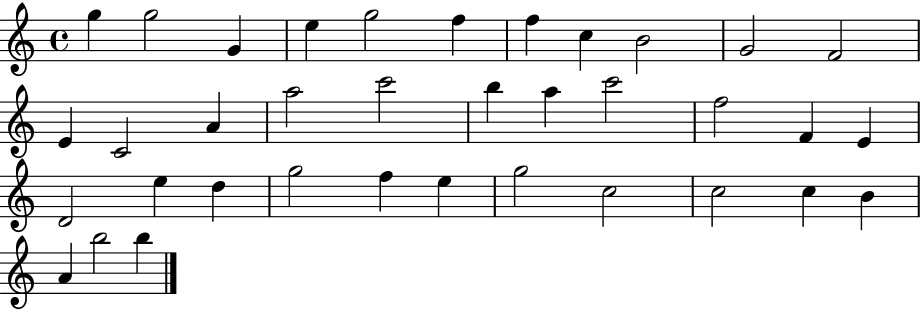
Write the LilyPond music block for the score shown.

{
  \clef treble
  \time 4/4
  \defaultTimeSignature
  \key c \major
  g''4 g''2 g'4 | e''4 g''2 f''4 | f''4 c''4 b'2 | g'2 f'2 | \break e'4 c'2 a'4 | a''2 c'''2 | b''4 a''4 c'''2 | f''2 f'4 e'4 | \break d'2 e''4 d''4 | g''2 f''4 e''4 | g''2 c''2 | c''2 c''4 b'4 | \break a'4 b''2 b''4 | \bar "|."
}